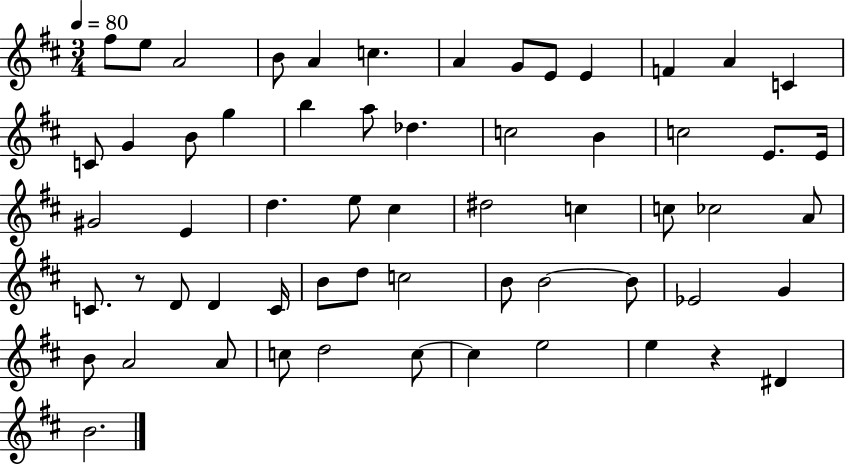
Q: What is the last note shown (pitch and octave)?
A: B4